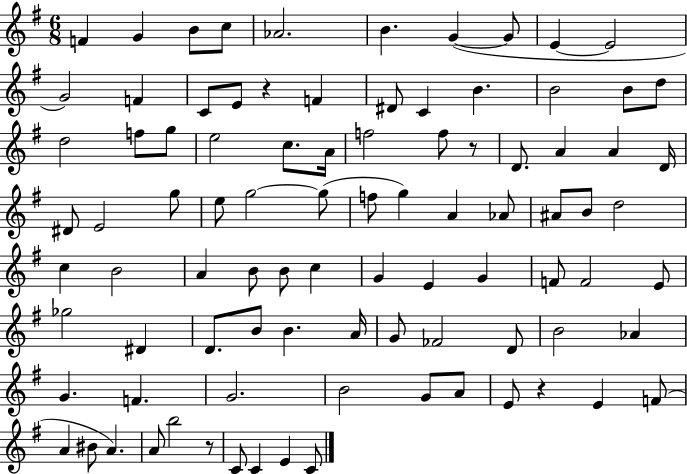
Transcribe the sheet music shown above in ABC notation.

X:1
T:
M:6/8
L:1/8
K:G
=F2 G2 B c | _A6 | B3 (G2- G | E2- E4 |
G4) =F2 | C E z2 =F2 | ^D C2 B3 | B4 B d |
d4 =f g | e4 c3/2 A/2 | =f4 =f z | D3/2 A2 A2 D/2 |
^D E4 g | e g4- (g | =f g2) A2 _A | ^A B d4 |
c2 B4 | A2 B B c2 | G2 E2 G2 | =F =F4 E |
_g4 ^D2 | D3/2 B B3 A/2 | G _F4 D | B4 _A2 |
G3 =F3 | G6 | B4 G A | E z2 E2 (=F |
A2 ^B A3) | A b4 z | C C2 E2 C |]